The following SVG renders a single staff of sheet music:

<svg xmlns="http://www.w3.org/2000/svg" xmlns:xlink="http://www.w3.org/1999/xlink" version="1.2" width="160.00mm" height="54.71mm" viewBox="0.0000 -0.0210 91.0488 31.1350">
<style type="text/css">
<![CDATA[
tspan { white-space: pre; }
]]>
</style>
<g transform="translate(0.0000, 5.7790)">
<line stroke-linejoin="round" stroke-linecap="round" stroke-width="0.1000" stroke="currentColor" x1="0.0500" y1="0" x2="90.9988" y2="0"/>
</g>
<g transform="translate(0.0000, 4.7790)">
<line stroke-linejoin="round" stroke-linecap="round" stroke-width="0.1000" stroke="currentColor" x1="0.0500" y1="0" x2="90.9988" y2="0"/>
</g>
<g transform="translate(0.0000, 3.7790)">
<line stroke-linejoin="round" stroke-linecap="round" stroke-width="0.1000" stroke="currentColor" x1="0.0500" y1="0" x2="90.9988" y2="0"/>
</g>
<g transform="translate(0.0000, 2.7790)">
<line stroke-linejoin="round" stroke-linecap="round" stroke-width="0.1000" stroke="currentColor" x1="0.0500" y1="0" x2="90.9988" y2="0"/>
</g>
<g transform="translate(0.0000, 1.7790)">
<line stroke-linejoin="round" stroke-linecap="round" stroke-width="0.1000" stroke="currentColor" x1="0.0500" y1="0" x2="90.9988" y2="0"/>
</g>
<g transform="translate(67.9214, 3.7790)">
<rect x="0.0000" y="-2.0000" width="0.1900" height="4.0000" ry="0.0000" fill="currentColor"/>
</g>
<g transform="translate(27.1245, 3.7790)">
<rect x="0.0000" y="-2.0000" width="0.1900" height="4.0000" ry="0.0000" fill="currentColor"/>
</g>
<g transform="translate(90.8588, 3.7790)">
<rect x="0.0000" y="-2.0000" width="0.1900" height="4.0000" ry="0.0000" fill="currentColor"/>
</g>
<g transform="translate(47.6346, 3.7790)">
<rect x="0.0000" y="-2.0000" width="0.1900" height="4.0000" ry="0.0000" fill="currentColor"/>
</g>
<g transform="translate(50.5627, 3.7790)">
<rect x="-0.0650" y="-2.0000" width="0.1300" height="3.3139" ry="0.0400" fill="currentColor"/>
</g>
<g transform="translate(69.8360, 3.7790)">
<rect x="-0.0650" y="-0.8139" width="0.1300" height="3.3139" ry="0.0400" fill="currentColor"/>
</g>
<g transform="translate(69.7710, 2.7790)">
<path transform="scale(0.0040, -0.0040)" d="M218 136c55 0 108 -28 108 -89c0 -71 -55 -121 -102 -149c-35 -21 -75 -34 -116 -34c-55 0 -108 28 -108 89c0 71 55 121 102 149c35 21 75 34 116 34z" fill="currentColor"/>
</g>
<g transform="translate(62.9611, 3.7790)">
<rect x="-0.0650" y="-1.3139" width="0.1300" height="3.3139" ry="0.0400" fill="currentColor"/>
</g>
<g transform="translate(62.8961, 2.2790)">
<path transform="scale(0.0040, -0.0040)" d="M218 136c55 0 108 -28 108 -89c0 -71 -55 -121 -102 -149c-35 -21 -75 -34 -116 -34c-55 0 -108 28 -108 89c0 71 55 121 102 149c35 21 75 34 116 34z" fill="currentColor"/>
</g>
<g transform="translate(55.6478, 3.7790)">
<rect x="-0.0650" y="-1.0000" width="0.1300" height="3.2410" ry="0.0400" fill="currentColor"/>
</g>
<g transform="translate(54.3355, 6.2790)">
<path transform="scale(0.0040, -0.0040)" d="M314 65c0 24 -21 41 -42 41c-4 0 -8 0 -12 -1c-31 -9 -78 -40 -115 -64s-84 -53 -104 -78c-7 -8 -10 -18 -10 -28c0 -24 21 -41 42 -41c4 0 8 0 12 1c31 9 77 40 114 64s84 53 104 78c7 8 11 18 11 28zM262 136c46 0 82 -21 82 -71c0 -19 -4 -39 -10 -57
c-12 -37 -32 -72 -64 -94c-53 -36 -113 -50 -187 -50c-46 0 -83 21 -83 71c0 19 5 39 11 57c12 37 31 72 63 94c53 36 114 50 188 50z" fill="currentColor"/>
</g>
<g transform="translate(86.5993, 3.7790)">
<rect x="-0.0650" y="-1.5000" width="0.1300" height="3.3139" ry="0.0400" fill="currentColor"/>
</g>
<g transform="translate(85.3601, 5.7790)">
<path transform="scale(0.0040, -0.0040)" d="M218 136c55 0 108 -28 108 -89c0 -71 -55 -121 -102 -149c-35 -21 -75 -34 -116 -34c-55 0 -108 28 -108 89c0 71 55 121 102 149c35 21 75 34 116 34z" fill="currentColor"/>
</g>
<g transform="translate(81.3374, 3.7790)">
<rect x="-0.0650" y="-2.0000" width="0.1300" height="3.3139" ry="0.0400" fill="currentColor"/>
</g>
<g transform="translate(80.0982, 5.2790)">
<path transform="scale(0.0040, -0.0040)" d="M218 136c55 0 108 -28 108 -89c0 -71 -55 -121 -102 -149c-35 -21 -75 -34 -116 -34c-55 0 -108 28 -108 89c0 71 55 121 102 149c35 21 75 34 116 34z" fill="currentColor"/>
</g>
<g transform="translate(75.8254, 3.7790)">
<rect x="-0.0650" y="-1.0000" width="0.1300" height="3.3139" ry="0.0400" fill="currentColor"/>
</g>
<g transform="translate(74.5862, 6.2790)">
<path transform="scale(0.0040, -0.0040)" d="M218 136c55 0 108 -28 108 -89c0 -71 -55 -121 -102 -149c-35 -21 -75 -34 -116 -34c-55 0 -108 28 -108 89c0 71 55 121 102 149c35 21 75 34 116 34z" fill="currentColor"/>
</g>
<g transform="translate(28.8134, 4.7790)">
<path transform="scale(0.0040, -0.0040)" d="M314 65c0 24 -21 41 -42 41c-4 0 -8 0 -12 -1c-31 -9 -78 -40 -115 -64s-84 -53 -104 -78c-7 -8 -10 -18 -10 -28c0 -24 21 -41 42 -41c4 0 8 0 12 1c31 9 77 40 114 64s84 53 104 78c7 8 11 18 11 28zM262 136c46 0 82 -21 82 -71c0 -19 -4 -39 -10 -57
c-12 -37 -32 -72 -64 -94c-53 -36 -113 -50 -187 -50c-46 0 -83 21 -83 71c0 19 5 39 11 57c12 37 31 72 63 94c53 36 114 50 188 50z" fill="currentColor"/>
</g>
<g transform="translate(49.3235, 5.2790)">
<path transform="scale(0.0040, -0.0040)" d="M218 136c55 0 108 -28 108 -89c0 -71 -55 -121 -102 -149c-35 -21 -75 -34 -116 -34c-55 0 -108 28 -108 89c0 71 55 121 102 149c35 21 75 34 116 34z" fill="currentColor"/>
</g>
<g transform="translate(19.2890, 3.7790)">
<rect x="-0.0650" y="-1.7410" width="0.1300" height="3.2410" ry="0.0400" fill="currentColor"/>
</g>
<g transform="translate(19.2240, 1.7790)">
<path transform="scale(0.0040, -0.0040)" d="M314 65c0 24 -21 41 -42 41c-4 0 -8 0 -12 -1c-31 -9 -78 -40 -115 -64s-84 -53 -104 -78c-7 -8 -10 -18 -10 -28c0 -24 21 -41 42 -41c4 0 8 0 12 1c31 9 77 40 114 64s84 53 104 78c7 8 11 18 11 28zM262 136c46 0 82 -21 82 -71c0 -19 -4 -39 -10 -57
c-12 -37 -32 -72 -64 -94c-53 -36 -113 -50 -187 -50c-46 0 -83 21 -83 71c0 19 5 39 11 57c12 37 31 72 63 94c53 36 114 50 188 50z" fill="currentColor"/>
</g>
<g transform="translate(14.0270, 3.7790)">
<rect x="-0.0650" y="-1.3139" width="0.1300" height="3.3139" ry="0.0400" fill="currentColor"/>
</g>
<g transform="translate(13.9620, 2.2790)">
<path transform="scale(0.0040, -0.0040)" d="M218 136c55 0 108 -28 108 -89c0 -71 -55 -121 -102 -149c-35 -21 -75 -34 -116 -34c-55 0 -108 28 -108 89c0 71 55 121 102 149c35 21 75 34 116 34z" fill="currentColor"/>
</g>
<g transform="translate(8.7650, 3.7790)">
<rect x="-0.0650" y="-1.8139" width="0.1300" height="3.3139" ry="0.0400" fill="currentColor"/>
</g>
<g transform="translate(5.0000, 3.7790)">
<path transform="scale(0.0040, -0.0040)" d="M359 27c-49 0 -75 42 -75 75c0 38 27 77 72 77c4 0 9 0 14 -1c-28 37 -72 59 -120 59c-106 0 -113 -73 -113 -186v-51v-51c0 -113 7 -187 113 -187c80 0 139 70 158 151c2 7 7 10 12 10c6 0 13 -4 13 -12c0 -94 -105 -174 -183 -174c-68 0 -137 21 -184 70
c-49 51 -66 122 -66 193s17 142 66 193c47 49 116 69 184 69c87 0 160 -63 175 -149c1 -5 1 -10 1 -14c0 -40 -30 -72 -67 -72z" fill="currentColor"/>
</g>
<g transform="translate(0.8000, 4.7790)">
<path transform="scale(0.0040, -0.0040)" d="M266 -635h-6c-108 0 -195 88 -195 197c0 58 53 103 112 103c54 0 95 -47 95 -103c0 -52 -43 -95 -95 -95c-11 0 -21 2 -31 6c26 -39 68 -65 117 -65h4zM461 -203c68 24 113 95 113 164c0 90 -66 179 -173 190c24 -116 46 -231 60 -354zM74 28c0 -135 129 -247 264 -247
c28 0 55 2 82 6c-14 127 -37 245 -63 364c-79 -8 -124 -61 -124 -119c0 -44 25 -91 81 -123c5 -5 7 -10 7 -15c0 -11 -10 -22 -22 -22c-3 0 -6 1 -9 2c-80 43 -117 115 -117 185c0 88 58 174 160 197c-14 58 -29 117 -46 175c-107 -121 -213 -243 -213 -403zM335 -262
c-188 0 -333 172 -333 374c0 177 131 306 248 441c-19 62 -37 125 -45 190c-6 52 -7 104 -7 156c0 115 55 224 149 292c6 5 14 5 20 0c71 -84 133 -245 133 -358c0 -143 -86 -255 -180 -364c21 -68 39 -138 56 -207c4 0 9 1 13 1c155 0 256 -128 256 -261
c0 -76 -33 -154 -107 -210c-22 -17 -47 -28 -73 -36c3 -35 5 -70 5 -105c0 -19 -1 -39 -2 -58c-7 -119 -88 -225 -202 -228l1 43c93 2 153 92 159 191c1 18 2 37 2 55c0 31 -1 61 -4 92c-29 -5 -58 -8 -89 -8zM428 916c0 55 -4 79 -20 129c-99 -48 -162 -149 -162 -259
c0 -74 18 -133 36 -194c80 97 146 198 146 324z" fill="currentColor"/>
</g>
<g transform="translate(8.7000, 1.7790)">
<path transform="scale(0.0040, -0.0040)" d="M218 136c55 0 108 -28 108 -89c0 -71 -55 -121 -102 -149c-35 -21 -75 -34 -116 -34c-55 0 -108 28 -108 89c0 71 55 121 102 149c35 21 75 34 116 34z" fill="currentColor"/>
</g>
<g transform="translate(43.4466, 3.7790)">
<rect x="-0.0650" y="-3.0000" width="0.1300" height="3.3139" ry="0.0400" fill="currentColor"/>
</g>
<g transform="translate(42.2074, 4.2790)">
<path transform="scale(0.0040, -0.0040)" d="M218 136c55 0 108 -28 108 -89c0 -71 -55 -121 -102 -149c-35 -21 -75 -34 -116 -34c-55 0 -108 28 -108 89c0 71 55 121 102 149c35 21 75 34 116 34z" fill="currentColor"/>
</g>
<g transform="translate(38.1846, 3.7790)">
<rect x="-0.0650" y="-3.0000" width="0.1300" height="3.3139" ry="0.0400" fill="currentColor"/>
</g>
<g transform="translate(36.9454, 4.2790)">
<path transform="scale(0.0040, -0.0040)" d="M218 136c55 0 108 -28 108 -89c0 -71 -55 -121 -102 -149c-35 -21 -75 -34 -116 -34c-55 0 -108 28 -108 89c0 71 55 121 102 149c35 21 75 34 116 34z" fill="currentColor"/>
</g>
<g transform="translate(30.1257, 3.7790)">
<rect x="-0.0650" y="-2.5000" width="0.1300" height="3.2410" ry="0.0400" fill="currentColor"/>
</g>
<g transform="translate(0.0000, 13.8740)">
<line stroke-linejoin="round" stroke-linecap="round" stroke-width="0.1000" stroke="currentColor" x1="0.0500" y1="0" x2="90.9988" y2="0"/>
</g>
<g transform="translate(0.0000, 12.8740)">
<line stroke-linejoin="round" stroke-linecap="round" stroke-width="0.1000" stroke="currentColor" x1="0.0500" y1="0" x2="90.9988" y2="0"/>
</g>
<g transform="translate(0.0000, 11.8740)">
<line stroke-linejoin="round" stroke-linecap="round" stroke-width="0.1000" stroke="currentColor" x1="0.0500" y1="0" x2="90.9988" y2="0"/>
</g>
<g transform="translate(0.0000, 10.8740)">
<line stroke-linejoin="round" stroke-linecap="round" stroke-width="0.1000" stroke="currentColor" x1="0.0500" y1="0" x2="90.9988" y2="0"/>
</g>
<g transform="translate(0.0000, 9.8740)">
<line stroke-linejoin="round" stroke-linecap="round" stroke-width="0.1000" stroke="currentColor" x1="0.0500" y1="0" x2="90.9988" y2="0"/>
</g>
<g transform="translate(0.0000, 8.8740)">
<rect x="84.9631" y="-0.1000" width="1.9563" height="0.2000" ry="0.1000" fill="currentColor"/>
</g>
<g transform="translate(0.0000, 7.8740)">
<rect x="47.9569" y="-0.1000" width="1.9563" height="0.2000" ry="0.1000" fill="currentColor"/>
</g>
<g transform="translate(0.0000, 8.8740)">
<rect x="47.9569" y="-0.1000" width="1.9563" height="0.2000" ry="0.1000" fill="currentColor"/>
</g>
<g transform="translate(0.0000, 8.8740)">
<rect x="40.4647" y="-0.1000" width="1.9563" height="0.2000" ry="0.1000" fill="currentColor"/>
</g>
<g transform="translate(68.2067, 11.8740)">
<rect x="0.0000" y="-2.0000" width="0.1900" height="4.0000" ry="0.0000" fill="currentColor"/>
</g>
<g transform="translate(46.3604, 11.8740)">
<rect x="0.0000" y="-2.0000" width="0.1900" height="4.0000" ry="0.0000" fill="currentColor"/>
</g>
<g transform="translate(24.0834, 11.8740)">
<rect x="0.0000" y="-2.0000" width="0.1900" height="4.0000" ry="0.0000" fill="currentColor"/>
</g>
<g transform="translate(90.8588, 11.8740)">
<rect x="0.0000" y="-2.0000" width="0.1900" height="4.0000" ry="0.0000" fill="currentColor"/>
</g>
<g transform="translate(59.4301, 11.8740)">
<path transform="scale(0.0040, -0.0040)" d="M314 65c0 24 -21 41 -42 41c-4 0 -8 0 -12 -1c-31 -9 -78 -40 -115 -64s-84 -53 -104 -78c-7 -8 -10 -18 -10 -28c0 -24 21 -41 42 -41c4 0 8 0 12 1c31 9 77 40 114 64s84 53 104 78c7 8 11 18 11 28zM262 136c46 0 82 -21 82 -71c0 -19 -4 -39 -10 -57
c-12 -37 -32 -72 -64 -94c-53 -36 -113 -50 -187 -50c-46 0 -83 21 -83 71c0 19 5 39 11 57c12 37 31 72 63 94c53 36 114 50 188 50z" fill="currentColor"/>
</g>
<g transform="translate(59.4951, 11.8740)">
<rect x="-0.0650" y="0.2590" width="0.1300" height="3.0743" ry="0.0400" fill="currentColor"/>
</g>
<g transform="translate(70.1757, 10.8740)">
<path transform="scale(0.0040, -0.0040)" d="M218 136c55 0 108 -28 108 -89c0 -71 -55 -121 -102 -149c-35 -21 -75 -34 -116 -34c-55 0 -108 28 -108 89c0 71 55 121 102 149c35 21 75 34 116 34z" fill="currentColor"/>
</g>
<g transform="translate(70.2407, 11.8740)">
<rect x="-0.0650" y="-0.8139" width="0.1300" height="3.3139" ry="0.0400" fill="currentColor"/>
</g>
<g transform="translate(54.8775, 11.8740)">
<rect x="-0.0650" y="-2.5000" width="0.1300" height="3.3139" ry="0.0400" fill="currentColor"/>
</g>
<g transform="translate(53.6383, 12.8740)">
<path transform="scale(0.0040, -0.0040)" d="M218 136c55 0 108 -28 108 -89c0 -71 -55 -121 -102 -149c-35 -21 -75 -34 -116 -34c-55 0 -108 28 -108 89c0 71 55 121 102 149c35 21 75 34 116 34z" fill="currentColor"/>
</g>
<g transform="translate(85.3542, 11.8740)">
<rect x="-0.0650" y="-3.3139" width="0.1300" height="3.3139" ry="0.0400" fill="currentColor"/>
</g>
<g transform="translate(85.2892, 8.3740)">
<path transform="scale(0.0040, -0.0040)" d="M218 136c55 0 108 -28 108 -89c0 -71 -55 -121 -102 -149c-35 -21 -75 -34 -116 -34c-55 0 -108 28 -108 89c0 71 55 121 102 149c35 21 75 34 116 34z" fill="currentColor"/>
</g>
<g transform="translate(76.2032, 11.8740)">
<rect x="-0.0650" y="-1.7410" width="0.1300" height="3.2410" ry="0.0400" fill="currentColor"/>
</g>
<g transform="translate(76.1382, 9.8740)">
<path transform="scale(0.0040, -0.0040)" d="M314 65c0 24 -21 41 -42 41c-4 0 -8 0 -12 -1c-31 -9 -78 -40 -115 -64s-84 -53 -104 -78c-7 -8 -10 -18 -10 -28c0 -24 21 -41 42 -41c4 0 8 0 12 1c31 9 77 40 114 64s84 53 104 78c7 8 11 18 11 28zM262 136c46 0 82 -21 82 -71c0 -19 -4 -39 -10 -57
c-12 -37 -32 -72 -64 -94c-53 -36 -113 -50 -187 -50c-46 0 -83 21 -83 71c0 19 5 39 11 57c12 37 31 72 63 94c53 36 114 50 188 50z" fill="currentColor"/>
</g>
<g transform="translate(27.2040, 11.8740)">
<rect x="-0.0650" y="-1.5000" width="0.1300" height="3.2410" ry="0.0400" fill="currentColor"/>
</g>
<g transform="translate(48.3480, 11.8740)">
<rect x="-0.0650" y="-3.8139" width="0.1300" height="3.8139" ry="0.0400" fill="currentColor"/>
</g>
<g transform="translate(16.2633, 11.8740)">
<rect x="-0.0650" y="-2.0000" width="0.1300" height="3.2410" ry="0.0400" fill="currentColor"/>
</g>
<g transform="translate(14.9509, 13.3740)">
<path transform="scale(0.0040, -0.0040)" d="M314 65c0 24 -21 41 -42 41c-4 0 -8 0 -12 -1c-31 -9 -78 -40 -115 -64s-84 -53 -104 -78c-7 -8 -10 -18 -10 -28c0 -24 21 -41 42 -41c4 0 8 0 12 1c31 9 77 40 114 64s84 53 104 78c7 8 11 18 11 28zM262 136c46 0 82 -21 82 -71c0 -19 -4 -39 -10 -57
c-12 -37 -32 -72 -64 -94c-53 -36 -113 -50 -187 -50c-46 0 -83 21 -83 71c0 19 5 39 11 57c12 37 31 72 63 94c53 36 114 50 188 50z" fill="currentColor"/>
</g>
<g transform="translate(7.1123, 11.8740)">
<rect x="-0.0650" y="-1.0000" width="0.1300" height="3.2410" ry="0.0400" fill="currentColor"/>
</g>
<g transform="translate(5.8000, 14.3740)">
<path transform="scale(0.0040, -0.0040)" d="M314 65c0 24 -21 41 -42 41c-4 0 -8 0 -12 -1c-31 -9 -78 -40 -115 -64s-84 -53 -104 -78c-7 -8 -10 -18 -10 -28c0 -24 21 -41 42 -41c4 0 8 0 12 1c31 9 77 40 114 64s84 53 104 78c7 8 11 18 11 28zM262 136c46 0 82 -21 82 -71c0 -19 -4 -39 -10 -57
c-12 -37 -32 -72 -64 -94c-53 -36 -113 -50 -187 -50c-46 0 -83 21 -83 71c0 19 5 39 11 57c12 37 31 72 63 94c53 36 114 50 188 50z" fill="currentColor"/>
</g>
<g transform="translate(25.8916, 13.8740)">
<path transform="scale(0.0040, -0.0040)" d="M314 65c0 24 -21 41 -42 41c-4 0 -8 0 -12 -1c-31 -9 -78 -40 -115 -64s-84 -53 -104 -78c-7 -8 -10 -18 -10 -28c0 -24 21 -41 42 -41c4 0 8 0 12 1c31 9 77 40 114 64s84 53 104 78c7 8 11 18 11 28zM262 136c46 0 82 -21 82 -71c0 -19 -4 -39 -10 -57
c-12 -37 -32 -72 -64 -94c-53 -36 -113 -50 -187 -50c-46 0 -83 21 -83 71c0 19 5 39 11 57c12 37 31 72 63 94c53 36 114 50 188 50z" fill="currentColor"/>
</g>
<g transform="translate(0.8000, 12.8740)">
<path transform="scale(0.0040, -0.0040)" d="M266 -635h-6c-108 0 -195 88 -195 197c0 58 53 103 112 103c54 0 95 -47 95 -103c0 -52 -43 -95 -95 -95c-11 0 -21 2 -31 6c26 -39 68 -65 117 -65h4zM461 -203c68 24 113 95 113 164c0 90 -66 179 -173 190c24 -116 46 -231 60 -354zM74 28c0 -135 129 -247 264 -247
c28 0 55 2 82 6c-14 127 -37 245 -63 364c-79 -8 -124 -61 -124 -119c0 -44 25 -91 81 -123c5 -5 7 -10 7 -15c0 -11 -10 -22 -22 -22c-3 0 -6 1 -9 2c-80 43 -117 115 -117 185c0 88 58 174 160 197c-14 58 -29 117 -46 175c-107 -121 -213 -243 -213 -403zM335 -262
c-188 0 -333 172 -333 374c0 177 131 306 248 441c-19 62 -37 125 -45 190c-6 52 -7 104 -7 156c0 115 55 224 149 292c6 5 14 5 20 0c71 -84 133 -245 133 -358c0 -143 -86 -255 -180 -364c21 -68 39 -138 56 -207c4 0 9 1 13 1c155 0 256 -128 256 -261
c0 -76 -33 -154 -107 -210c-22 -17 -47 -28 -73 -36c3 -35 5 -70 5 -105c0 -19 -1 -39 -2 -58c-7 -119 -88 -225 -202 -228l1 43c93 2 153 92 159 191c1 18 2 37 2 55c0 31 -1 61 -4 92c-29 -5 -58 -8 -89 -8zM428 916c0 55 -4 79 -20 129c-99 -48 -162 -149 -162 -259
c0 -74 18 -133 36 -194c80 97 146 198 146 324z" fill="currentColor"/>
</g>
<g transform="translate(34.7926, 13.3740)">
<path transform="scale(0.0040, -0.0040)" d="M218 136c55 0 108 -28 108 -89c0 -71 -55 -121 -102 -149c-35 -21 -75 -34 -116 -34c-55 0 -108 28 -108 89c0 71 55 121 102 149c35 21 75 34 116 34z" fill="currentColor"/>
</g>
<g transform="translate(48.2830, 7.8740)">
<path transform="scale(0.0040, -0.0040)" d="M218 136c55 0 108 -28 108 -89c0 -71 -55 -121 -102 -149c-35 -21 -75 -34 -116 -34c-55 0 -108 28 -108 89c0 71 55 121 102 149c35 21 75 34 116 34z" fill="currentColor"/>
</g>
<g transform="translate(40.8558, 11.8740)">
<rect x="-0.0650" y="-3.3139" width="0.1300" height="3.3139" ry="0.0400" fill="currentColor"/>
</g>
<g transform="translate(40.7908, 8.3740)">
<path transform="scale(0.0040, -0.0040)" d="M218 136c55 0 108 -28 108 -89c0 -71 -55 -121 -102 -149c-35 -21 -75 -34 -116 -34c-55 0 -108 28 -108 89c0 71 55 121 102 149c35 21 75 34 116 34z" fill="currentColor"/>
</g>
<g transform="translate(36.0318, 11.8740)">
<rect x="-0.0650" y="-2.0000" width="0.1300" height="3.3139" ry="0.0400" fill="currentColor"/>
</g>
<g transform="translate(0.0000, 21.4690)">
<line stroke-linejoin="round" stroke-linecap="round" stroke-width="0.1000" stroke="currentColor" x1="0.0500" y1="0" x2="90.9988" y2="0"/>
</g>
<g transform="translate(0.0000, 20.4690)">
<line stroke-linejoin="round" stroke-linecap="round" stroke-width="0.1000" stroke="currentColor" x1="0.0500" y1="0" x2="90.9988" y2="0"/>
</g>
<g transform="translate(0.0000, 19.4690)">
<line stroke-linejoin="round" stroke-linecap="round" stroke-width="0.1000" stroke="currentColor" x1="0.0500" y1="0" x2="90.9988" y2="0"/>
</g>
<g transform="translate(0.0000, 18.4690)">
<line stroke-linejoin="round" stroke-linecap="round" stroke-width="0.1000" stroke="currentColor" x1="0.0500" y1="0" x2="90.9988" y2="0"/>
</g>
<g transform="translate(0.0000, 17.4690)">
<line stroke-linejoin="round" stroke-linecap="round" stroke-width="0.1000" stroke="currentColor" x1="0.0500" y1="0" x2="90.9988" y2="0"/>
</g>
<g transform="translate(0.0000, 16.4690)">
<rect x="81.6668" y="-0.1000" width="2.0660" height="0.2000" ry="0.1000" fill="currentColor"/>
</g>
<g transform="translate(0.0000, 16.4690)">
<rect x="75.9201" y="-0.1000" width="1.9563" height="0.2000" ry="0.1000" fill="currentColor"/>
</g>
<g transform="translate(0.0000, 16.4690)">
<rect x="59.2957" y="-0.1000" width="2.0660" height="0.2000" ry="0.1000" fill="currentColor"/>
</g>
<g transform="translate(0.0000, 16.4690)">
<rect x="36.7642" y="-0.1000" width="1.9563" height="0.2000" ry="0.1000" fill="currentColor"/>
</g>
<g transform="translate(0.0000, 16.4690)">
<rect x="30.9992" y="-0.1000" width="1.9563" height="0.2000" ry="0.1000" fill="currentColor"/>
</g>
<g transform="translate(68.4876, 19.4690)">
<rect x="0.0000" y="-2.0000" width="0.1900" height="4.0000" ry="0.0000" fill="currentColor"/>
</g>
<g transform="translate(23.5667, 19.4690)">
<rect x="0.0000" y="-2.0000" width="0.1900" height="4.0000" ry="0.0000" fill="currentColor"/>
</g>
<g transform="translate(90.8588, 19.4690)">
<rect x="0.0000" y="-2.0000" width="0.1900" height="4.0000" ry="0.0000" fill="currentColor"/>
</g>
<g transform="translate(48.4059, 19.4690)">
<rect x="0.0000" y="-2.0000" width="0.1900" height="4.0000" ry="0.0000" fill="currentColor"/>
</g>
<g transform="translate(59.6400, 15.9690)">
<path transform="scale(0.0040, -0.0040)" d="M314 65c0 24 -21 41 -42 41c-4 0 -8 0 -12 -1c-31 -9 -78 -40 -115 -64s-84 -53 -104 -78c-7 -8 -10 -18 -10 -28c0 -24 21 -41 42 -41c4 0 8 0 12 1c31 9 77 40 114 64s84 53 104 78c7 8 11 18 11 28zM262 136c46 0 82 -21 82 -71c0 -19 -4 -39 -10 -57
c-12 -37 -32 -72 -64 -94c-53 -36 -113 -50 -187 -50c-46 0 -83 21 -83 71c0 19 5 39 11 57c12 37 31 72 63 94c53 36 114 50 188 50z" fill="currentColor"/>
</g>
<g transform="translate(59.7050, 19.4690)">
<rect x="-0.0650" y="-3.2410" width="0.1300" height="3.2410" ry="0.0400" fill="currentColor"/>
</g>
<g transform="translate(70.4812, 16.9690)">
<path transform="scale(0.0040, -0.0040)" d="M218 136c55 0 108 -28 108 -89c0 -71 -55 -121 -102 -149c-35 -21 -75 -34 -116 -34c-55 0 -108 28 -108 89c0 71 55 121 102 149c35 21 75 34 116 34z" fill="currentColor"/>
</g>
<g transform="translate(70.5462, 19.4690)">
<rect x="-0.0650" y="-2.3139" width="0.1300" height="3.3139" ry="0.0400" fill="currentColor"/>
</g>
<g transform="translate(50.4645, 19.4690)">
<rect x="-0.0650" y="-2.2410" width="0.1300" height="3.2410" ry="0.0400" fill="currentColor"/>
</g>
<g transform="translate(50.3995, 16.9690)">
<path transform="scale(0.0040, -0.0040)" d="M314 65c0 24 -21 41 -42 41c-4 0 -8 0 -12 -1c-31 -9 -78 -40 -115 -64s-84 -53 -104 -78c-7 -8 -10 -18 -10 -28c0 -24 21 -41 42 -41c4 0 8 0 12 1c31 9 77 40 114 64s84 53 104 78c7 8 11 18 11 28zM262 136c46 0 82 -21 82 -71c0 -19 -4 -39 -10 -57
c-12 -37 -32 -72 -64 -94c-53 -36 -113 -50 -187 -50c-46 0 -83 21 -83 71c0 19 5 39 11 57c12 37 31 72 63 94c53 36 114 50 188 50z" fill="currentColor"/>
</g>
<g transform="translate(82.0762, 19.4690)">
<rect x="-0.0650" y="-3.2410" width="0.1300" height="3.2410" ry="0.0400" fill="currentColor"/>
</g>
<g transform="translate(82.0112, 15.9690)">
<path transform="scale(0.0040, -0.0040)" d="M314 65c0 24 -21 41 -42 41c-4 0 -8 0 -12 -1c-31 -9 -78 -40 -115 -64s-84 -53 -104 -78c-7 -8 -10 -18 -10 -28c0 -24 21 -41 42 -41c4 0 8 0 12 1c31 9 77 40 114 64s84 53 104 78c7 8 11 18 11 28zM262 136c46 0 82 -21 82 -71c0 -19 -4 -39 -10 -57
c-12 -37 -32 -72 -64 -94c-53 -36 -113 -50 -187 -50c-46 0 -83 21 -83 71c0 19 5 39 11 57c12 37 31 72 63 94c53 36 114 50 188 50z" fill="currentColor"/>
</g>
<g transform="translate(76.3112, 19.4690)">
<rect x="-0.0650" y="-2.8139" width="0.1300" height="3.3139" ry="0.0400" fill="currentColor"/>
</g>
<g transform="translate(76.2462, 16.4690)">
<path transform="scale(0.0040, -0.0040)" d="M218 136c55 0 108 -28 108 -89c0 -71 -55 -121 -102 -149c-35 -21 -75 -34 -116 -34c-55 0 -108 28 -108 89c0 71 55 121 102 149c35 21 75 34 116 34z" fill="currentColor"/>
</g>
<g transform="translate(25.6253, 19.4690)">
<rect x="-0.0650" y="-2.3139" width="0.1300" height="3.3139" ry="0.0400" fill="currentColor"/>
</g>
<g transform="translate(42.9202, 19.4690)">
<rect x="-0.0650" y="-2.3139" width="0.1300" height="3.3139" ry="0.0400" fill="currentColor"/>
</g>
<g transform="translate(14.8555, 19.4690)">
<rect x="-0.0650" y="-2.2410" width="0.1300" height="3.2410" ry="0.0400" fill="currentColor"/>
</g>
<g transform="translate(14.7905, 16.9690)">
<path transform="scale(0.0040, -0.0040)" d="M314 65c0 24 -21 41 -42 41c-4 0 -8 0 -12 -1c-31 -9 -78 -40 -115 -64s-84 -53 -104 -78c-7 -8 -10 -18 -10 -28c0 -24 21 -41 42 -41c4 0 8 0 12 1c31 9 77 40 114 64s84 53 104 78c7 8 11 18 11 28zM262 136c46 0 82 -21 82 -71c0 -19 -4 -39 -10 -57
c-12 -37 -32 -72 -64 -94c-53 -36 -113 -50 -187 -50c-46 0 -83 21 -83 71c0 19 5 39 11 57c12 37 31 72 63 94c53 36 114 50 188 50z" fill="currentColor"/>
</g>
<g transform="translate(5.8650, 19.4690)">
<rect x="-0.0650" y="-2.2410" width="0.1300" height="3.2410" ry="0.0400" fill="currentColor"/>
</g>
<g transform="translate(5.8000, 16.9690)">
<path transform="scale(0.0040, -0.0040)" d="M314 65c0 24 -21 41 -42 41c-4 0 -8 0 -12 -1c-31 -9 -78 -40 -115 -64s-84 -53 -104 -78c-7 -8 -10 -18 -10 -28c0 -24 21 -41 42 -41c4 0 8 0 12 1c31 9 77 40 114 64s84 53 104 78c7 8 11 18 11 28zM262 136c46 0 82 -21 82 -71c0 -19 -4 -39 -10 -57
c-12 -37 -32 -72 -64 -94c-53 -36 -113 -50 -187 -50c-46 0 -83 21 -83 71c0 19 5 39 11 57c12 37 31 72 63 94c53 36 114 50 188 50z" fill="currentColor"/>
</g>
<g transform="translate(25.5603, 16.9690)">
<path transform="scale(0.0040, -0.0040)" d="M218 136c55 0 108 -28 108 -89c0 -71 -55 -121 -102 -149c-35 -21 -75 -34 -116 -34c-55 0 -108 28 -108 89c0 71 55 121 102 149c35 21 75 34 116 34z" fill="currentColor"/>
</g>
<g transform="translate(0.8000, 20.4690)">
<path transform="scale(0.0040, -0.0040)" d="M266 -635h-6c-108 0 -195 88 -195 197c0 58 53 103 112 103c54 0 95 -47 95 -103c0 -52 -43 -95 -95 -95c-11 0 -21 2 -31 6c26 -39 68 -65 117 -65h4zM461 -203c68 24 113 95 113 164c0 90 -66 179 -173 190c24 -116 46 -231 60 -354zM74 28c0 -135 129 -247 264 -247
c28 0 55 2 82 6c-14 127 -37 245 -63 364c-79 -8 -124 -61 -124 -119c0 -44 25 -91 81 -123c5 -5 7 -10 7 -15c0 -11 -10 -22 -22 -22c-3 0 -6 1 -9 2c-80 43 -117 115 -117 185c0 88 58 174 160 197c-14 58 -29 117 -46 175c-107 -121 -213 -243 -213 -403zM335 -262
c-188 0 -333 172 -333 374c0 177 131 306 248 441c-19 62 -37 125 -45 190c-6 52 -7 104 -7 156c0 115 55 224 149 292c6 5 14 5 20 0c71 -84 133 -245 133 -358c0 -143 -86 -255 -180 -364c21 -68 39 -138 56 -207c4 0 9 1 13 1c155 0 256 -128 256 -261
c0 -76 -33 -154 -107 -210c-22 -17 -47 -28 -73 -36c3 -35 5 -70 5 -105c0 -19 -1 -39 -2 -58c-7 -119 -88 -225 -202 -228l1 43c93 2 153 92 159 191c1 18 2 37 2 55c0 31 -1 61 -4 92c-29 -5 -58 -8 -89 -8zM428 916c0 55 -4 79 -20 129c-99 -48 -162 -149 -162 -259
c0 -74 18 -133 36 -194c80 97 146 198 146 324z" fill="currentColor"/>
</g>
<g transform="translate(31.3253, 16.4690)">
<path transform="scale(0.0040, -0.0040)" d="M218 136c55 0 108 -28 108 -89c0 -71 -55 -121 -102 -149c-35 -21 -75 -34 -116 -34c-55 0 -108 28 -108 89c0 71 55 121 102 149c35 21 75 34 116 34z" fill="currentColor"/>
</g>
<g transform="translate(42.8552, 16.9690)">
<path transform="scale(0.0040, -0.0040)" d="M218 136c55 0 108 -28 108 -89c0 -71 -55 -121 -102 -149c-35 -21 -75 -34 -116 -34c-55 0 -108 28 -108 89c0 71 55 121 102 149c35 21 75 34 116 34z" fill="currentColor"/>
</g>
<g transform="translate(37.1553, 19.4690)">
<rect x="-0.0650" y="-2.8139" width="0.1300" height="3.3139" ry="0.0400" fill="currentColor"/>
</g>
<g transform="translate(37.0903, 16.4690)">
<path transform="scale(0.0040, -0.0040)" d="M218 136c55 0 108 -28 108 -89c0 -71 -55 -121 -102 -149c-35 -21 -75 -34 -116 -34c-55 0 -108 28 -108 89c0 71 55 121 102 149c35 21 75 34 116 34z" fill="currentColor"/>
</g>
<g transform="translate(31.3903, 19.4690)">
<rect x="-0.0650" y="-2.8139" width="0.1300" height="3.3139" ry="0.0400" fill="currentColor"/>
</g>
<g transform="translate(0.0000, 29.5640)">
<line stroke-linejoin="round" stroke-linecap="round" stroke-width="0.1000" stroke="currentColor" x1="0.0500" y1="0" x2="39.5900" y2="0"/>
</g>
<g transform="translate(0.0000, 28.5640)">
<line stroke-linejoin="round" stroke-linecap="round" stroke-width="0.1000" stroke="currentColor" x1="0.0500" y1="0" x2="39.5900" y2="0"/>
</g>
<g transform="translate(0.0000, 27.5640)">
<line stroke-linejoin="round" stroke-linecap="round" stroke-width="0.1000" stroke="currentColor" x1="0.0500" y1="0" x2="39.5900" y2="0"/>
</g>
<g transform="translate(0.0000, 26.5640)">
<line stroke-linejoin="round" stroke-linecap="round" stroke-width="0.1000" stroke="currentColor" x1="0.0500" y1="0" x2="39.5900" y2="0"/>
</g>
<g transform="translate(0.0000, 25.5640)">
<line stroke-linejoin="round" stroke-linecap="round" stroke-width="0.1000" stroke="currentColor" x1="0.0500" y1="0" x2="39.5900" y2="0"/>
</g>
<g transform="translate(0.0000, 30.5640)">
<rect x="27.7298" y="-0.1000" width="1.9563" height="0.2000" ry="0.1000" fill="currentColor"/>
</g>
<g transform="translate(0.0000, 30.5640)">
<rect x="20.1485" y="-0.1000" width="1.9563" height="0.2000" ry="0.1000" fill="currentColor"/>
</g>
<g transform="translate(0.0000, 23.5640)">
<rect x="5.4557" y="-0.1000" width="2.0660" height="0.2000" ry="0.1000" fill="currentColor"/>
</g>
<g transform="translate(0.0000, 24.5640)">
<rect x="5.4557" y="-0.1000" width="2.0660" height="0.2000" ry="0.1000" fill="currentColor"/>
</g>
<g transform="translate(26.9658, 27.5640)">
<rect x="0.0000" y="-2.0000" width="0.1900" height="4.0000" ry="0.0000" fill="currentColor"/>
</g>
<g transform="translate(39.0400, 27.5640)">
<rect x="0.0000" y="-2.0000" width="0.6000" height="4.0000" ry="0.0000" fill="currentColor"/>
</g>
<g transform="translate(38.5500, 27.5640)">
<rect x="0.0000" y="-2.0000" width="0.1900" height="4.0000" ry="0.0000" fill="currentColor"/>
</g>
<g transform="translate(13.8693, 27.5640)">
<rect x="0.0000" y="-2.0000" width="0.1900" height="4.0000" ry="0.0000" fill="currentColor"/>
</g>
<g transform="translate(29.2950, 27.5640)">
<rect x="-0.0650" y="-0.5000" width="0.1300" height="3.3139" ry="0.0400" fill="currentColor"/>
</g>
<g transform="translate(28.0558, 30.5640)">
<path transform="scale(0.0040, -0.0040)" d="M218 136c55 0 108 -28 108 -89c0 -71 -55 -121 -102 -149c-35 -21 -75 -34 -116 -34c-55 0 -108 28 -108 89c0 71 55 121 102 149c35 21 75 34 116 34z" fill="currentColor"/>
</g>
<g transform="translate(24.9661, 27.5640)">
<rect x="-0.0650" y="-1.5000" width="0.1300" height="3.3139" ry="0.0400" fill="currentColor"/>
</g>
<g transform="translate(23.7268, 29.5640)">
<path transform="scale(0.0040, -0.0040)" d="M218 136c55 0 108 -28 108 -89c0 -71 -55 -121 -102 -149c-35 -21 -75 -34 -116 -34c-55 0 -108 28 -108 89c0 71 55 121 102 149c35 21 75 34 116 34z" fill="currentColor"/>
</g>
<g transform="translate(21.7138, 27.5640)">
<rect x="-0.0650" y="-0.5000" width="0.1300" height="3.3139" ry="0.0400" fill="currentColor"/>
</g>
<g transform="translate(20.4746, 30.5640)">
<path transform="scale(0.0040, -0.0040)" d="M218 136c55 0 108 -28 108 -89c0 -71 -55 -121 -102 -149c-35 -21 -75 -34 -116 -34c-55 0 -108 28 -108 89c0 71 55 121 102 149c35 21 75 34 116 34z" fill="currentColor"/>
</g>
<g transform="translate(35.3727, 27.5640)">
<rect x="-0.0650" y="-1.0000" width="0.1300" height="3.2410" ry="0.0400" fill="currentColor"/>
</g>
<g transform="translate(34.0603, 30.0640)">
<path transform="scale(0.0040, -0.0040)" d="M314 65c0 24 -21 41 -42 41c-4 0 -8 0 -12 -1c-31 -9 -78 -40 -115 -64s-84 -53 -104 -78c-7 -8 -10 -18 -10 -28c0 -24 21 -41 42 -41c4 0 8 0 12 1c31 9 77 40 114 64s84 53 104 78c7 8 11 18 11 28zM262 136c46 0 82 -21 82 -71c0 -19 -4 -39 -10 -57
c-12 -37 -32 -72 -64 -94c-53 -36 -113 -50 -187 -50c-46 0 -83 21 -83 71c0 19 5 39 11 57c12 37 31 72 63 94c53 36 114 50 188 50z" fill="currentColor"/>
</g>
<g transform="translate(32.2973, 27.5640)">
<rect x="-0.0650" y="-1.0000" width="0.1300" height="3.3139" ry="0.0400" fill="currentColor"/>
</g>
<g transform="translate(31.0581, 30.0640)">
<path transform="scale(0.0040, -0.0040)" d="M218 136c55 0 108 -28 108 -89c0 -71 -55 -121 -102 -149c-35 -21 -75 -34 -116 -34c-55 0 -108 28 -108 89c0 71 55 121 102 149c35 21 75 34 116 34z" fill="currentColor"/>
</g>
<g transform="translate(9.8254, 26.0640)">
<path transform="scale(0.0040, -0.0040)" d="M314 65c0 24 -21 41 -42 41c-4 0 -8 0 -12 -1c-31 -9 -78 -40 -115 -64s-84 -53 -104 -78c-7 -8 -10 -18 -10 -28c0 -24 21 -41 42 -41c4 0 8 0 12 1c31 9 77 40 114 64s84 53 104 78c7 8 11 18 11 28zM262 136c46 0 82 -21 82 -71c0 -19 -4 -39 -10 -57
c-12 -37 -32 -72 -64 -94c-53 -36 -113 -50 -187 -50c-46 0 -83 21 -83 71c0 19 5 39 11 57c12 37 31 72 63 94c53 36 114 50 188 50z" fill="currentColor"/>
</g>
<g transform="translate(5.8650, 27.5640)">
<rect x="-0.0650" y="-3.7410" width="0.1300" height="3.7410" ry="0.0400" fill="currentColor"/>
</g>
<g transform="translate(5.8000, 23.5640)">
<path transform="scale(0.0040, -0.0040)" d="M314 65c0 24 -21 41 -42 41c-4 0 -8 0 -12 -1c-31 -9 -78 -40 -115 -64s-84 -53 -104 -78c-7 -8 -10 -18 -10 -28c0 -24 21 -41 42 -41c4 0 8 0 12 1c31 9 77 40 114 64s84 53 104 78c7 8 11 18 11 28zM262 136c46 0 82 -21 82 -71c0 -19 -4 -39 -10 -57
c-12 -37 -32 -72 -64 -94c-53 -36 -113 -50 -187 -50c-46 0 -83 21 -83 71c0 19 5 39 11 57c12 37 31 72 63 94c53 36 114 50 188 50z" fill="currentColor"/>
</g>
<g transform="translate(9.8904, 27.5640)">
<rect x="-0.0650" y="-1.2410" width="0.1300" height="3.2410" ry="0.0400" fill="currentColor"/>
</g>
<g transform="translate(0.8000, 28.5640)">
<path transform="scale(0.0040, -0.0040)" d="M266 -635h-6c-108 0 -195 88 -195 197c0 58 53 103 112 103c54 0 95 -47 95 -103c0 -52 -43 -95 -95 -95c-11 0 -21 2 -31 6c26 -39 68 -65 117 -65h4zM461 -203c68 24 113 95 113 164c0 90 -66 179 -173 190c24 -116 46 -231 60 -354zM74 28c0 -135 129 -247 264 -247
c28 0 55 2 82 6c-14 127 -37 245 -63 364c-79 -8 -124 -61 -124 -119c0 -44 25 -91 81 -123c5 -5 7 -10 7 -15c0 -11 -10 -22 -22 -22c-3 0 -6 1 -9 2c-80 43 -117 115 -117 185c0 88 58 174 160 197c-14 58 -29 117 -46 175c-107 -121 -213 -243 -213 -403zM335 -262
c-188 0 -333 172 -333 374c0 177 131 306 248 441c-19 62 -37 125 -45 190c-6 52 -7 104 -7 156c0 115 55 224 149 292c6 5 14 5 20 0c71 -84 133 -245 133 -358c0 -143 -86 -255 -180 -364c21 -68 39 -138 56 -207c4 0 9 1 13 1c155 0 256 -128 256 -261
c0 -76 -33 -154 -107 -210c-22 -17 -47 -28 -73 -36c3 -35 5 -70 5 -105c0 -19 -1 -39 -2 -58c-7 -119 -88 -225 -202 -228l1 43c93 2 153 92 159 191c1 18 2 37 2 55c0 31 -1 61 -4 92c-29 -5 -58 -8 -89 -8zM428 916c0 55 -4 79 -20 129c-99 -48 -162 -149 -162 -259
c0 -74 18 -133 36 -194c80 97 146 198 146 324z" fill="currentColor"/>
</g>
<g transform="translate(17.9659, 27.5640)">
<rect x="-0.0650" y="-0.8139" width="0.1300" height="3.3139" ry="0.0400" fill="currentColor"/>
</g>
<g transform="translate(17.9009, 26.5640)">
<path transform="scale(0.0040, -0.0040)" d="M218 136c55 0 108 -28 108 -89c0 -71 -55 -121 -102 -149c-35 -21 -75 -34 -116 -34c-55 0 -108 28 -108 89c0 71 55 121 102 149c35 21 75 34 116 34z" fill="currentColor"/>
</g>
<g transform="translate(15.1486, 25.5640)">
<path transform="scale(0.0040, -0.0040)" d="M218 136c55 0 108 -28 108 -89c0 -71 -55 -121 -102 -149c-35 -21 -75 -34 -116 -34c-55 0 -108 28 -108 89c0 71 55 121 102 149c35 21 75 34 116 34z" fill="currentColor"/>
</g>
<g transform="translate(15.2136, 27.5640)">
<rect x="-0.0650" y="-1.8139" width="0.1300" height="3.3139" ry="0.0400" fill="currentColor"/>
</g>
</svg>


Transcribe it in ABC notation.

X:1
T:
M:C
L:1/8
K:C
f2 e2 f4 | G4 A2 A2 | F2 D4 e2 | d2 D2 F2 E2 |
D4 F4 | E4 F2 b2 | c'2 G2 B4 | d2 f4 b2 |
g4 g4 | g2 a2 a2 g2 | g4 b4 | g2 a2 b4 |
c'4 e4 | f2 d2 C2 E2 | C2 D2 D4 |]